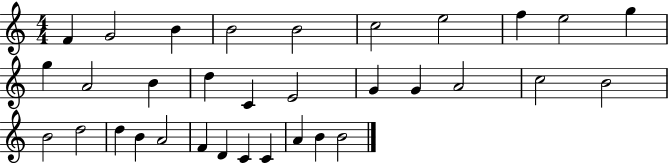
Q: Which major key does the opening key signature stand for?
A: C major